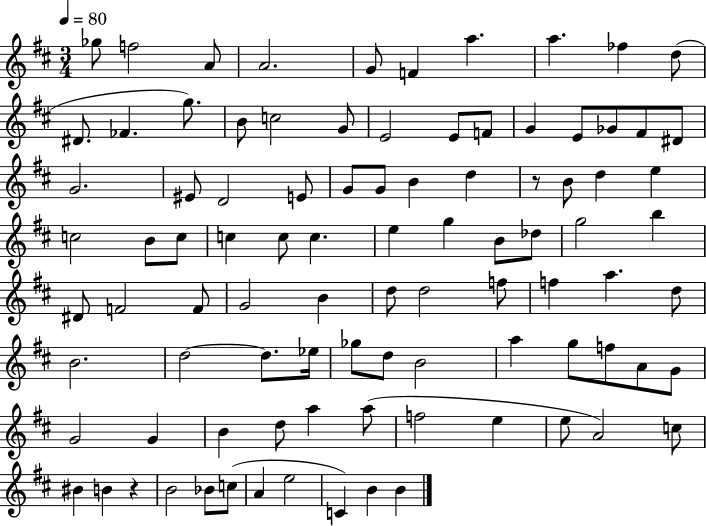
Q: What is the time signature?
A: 3/4